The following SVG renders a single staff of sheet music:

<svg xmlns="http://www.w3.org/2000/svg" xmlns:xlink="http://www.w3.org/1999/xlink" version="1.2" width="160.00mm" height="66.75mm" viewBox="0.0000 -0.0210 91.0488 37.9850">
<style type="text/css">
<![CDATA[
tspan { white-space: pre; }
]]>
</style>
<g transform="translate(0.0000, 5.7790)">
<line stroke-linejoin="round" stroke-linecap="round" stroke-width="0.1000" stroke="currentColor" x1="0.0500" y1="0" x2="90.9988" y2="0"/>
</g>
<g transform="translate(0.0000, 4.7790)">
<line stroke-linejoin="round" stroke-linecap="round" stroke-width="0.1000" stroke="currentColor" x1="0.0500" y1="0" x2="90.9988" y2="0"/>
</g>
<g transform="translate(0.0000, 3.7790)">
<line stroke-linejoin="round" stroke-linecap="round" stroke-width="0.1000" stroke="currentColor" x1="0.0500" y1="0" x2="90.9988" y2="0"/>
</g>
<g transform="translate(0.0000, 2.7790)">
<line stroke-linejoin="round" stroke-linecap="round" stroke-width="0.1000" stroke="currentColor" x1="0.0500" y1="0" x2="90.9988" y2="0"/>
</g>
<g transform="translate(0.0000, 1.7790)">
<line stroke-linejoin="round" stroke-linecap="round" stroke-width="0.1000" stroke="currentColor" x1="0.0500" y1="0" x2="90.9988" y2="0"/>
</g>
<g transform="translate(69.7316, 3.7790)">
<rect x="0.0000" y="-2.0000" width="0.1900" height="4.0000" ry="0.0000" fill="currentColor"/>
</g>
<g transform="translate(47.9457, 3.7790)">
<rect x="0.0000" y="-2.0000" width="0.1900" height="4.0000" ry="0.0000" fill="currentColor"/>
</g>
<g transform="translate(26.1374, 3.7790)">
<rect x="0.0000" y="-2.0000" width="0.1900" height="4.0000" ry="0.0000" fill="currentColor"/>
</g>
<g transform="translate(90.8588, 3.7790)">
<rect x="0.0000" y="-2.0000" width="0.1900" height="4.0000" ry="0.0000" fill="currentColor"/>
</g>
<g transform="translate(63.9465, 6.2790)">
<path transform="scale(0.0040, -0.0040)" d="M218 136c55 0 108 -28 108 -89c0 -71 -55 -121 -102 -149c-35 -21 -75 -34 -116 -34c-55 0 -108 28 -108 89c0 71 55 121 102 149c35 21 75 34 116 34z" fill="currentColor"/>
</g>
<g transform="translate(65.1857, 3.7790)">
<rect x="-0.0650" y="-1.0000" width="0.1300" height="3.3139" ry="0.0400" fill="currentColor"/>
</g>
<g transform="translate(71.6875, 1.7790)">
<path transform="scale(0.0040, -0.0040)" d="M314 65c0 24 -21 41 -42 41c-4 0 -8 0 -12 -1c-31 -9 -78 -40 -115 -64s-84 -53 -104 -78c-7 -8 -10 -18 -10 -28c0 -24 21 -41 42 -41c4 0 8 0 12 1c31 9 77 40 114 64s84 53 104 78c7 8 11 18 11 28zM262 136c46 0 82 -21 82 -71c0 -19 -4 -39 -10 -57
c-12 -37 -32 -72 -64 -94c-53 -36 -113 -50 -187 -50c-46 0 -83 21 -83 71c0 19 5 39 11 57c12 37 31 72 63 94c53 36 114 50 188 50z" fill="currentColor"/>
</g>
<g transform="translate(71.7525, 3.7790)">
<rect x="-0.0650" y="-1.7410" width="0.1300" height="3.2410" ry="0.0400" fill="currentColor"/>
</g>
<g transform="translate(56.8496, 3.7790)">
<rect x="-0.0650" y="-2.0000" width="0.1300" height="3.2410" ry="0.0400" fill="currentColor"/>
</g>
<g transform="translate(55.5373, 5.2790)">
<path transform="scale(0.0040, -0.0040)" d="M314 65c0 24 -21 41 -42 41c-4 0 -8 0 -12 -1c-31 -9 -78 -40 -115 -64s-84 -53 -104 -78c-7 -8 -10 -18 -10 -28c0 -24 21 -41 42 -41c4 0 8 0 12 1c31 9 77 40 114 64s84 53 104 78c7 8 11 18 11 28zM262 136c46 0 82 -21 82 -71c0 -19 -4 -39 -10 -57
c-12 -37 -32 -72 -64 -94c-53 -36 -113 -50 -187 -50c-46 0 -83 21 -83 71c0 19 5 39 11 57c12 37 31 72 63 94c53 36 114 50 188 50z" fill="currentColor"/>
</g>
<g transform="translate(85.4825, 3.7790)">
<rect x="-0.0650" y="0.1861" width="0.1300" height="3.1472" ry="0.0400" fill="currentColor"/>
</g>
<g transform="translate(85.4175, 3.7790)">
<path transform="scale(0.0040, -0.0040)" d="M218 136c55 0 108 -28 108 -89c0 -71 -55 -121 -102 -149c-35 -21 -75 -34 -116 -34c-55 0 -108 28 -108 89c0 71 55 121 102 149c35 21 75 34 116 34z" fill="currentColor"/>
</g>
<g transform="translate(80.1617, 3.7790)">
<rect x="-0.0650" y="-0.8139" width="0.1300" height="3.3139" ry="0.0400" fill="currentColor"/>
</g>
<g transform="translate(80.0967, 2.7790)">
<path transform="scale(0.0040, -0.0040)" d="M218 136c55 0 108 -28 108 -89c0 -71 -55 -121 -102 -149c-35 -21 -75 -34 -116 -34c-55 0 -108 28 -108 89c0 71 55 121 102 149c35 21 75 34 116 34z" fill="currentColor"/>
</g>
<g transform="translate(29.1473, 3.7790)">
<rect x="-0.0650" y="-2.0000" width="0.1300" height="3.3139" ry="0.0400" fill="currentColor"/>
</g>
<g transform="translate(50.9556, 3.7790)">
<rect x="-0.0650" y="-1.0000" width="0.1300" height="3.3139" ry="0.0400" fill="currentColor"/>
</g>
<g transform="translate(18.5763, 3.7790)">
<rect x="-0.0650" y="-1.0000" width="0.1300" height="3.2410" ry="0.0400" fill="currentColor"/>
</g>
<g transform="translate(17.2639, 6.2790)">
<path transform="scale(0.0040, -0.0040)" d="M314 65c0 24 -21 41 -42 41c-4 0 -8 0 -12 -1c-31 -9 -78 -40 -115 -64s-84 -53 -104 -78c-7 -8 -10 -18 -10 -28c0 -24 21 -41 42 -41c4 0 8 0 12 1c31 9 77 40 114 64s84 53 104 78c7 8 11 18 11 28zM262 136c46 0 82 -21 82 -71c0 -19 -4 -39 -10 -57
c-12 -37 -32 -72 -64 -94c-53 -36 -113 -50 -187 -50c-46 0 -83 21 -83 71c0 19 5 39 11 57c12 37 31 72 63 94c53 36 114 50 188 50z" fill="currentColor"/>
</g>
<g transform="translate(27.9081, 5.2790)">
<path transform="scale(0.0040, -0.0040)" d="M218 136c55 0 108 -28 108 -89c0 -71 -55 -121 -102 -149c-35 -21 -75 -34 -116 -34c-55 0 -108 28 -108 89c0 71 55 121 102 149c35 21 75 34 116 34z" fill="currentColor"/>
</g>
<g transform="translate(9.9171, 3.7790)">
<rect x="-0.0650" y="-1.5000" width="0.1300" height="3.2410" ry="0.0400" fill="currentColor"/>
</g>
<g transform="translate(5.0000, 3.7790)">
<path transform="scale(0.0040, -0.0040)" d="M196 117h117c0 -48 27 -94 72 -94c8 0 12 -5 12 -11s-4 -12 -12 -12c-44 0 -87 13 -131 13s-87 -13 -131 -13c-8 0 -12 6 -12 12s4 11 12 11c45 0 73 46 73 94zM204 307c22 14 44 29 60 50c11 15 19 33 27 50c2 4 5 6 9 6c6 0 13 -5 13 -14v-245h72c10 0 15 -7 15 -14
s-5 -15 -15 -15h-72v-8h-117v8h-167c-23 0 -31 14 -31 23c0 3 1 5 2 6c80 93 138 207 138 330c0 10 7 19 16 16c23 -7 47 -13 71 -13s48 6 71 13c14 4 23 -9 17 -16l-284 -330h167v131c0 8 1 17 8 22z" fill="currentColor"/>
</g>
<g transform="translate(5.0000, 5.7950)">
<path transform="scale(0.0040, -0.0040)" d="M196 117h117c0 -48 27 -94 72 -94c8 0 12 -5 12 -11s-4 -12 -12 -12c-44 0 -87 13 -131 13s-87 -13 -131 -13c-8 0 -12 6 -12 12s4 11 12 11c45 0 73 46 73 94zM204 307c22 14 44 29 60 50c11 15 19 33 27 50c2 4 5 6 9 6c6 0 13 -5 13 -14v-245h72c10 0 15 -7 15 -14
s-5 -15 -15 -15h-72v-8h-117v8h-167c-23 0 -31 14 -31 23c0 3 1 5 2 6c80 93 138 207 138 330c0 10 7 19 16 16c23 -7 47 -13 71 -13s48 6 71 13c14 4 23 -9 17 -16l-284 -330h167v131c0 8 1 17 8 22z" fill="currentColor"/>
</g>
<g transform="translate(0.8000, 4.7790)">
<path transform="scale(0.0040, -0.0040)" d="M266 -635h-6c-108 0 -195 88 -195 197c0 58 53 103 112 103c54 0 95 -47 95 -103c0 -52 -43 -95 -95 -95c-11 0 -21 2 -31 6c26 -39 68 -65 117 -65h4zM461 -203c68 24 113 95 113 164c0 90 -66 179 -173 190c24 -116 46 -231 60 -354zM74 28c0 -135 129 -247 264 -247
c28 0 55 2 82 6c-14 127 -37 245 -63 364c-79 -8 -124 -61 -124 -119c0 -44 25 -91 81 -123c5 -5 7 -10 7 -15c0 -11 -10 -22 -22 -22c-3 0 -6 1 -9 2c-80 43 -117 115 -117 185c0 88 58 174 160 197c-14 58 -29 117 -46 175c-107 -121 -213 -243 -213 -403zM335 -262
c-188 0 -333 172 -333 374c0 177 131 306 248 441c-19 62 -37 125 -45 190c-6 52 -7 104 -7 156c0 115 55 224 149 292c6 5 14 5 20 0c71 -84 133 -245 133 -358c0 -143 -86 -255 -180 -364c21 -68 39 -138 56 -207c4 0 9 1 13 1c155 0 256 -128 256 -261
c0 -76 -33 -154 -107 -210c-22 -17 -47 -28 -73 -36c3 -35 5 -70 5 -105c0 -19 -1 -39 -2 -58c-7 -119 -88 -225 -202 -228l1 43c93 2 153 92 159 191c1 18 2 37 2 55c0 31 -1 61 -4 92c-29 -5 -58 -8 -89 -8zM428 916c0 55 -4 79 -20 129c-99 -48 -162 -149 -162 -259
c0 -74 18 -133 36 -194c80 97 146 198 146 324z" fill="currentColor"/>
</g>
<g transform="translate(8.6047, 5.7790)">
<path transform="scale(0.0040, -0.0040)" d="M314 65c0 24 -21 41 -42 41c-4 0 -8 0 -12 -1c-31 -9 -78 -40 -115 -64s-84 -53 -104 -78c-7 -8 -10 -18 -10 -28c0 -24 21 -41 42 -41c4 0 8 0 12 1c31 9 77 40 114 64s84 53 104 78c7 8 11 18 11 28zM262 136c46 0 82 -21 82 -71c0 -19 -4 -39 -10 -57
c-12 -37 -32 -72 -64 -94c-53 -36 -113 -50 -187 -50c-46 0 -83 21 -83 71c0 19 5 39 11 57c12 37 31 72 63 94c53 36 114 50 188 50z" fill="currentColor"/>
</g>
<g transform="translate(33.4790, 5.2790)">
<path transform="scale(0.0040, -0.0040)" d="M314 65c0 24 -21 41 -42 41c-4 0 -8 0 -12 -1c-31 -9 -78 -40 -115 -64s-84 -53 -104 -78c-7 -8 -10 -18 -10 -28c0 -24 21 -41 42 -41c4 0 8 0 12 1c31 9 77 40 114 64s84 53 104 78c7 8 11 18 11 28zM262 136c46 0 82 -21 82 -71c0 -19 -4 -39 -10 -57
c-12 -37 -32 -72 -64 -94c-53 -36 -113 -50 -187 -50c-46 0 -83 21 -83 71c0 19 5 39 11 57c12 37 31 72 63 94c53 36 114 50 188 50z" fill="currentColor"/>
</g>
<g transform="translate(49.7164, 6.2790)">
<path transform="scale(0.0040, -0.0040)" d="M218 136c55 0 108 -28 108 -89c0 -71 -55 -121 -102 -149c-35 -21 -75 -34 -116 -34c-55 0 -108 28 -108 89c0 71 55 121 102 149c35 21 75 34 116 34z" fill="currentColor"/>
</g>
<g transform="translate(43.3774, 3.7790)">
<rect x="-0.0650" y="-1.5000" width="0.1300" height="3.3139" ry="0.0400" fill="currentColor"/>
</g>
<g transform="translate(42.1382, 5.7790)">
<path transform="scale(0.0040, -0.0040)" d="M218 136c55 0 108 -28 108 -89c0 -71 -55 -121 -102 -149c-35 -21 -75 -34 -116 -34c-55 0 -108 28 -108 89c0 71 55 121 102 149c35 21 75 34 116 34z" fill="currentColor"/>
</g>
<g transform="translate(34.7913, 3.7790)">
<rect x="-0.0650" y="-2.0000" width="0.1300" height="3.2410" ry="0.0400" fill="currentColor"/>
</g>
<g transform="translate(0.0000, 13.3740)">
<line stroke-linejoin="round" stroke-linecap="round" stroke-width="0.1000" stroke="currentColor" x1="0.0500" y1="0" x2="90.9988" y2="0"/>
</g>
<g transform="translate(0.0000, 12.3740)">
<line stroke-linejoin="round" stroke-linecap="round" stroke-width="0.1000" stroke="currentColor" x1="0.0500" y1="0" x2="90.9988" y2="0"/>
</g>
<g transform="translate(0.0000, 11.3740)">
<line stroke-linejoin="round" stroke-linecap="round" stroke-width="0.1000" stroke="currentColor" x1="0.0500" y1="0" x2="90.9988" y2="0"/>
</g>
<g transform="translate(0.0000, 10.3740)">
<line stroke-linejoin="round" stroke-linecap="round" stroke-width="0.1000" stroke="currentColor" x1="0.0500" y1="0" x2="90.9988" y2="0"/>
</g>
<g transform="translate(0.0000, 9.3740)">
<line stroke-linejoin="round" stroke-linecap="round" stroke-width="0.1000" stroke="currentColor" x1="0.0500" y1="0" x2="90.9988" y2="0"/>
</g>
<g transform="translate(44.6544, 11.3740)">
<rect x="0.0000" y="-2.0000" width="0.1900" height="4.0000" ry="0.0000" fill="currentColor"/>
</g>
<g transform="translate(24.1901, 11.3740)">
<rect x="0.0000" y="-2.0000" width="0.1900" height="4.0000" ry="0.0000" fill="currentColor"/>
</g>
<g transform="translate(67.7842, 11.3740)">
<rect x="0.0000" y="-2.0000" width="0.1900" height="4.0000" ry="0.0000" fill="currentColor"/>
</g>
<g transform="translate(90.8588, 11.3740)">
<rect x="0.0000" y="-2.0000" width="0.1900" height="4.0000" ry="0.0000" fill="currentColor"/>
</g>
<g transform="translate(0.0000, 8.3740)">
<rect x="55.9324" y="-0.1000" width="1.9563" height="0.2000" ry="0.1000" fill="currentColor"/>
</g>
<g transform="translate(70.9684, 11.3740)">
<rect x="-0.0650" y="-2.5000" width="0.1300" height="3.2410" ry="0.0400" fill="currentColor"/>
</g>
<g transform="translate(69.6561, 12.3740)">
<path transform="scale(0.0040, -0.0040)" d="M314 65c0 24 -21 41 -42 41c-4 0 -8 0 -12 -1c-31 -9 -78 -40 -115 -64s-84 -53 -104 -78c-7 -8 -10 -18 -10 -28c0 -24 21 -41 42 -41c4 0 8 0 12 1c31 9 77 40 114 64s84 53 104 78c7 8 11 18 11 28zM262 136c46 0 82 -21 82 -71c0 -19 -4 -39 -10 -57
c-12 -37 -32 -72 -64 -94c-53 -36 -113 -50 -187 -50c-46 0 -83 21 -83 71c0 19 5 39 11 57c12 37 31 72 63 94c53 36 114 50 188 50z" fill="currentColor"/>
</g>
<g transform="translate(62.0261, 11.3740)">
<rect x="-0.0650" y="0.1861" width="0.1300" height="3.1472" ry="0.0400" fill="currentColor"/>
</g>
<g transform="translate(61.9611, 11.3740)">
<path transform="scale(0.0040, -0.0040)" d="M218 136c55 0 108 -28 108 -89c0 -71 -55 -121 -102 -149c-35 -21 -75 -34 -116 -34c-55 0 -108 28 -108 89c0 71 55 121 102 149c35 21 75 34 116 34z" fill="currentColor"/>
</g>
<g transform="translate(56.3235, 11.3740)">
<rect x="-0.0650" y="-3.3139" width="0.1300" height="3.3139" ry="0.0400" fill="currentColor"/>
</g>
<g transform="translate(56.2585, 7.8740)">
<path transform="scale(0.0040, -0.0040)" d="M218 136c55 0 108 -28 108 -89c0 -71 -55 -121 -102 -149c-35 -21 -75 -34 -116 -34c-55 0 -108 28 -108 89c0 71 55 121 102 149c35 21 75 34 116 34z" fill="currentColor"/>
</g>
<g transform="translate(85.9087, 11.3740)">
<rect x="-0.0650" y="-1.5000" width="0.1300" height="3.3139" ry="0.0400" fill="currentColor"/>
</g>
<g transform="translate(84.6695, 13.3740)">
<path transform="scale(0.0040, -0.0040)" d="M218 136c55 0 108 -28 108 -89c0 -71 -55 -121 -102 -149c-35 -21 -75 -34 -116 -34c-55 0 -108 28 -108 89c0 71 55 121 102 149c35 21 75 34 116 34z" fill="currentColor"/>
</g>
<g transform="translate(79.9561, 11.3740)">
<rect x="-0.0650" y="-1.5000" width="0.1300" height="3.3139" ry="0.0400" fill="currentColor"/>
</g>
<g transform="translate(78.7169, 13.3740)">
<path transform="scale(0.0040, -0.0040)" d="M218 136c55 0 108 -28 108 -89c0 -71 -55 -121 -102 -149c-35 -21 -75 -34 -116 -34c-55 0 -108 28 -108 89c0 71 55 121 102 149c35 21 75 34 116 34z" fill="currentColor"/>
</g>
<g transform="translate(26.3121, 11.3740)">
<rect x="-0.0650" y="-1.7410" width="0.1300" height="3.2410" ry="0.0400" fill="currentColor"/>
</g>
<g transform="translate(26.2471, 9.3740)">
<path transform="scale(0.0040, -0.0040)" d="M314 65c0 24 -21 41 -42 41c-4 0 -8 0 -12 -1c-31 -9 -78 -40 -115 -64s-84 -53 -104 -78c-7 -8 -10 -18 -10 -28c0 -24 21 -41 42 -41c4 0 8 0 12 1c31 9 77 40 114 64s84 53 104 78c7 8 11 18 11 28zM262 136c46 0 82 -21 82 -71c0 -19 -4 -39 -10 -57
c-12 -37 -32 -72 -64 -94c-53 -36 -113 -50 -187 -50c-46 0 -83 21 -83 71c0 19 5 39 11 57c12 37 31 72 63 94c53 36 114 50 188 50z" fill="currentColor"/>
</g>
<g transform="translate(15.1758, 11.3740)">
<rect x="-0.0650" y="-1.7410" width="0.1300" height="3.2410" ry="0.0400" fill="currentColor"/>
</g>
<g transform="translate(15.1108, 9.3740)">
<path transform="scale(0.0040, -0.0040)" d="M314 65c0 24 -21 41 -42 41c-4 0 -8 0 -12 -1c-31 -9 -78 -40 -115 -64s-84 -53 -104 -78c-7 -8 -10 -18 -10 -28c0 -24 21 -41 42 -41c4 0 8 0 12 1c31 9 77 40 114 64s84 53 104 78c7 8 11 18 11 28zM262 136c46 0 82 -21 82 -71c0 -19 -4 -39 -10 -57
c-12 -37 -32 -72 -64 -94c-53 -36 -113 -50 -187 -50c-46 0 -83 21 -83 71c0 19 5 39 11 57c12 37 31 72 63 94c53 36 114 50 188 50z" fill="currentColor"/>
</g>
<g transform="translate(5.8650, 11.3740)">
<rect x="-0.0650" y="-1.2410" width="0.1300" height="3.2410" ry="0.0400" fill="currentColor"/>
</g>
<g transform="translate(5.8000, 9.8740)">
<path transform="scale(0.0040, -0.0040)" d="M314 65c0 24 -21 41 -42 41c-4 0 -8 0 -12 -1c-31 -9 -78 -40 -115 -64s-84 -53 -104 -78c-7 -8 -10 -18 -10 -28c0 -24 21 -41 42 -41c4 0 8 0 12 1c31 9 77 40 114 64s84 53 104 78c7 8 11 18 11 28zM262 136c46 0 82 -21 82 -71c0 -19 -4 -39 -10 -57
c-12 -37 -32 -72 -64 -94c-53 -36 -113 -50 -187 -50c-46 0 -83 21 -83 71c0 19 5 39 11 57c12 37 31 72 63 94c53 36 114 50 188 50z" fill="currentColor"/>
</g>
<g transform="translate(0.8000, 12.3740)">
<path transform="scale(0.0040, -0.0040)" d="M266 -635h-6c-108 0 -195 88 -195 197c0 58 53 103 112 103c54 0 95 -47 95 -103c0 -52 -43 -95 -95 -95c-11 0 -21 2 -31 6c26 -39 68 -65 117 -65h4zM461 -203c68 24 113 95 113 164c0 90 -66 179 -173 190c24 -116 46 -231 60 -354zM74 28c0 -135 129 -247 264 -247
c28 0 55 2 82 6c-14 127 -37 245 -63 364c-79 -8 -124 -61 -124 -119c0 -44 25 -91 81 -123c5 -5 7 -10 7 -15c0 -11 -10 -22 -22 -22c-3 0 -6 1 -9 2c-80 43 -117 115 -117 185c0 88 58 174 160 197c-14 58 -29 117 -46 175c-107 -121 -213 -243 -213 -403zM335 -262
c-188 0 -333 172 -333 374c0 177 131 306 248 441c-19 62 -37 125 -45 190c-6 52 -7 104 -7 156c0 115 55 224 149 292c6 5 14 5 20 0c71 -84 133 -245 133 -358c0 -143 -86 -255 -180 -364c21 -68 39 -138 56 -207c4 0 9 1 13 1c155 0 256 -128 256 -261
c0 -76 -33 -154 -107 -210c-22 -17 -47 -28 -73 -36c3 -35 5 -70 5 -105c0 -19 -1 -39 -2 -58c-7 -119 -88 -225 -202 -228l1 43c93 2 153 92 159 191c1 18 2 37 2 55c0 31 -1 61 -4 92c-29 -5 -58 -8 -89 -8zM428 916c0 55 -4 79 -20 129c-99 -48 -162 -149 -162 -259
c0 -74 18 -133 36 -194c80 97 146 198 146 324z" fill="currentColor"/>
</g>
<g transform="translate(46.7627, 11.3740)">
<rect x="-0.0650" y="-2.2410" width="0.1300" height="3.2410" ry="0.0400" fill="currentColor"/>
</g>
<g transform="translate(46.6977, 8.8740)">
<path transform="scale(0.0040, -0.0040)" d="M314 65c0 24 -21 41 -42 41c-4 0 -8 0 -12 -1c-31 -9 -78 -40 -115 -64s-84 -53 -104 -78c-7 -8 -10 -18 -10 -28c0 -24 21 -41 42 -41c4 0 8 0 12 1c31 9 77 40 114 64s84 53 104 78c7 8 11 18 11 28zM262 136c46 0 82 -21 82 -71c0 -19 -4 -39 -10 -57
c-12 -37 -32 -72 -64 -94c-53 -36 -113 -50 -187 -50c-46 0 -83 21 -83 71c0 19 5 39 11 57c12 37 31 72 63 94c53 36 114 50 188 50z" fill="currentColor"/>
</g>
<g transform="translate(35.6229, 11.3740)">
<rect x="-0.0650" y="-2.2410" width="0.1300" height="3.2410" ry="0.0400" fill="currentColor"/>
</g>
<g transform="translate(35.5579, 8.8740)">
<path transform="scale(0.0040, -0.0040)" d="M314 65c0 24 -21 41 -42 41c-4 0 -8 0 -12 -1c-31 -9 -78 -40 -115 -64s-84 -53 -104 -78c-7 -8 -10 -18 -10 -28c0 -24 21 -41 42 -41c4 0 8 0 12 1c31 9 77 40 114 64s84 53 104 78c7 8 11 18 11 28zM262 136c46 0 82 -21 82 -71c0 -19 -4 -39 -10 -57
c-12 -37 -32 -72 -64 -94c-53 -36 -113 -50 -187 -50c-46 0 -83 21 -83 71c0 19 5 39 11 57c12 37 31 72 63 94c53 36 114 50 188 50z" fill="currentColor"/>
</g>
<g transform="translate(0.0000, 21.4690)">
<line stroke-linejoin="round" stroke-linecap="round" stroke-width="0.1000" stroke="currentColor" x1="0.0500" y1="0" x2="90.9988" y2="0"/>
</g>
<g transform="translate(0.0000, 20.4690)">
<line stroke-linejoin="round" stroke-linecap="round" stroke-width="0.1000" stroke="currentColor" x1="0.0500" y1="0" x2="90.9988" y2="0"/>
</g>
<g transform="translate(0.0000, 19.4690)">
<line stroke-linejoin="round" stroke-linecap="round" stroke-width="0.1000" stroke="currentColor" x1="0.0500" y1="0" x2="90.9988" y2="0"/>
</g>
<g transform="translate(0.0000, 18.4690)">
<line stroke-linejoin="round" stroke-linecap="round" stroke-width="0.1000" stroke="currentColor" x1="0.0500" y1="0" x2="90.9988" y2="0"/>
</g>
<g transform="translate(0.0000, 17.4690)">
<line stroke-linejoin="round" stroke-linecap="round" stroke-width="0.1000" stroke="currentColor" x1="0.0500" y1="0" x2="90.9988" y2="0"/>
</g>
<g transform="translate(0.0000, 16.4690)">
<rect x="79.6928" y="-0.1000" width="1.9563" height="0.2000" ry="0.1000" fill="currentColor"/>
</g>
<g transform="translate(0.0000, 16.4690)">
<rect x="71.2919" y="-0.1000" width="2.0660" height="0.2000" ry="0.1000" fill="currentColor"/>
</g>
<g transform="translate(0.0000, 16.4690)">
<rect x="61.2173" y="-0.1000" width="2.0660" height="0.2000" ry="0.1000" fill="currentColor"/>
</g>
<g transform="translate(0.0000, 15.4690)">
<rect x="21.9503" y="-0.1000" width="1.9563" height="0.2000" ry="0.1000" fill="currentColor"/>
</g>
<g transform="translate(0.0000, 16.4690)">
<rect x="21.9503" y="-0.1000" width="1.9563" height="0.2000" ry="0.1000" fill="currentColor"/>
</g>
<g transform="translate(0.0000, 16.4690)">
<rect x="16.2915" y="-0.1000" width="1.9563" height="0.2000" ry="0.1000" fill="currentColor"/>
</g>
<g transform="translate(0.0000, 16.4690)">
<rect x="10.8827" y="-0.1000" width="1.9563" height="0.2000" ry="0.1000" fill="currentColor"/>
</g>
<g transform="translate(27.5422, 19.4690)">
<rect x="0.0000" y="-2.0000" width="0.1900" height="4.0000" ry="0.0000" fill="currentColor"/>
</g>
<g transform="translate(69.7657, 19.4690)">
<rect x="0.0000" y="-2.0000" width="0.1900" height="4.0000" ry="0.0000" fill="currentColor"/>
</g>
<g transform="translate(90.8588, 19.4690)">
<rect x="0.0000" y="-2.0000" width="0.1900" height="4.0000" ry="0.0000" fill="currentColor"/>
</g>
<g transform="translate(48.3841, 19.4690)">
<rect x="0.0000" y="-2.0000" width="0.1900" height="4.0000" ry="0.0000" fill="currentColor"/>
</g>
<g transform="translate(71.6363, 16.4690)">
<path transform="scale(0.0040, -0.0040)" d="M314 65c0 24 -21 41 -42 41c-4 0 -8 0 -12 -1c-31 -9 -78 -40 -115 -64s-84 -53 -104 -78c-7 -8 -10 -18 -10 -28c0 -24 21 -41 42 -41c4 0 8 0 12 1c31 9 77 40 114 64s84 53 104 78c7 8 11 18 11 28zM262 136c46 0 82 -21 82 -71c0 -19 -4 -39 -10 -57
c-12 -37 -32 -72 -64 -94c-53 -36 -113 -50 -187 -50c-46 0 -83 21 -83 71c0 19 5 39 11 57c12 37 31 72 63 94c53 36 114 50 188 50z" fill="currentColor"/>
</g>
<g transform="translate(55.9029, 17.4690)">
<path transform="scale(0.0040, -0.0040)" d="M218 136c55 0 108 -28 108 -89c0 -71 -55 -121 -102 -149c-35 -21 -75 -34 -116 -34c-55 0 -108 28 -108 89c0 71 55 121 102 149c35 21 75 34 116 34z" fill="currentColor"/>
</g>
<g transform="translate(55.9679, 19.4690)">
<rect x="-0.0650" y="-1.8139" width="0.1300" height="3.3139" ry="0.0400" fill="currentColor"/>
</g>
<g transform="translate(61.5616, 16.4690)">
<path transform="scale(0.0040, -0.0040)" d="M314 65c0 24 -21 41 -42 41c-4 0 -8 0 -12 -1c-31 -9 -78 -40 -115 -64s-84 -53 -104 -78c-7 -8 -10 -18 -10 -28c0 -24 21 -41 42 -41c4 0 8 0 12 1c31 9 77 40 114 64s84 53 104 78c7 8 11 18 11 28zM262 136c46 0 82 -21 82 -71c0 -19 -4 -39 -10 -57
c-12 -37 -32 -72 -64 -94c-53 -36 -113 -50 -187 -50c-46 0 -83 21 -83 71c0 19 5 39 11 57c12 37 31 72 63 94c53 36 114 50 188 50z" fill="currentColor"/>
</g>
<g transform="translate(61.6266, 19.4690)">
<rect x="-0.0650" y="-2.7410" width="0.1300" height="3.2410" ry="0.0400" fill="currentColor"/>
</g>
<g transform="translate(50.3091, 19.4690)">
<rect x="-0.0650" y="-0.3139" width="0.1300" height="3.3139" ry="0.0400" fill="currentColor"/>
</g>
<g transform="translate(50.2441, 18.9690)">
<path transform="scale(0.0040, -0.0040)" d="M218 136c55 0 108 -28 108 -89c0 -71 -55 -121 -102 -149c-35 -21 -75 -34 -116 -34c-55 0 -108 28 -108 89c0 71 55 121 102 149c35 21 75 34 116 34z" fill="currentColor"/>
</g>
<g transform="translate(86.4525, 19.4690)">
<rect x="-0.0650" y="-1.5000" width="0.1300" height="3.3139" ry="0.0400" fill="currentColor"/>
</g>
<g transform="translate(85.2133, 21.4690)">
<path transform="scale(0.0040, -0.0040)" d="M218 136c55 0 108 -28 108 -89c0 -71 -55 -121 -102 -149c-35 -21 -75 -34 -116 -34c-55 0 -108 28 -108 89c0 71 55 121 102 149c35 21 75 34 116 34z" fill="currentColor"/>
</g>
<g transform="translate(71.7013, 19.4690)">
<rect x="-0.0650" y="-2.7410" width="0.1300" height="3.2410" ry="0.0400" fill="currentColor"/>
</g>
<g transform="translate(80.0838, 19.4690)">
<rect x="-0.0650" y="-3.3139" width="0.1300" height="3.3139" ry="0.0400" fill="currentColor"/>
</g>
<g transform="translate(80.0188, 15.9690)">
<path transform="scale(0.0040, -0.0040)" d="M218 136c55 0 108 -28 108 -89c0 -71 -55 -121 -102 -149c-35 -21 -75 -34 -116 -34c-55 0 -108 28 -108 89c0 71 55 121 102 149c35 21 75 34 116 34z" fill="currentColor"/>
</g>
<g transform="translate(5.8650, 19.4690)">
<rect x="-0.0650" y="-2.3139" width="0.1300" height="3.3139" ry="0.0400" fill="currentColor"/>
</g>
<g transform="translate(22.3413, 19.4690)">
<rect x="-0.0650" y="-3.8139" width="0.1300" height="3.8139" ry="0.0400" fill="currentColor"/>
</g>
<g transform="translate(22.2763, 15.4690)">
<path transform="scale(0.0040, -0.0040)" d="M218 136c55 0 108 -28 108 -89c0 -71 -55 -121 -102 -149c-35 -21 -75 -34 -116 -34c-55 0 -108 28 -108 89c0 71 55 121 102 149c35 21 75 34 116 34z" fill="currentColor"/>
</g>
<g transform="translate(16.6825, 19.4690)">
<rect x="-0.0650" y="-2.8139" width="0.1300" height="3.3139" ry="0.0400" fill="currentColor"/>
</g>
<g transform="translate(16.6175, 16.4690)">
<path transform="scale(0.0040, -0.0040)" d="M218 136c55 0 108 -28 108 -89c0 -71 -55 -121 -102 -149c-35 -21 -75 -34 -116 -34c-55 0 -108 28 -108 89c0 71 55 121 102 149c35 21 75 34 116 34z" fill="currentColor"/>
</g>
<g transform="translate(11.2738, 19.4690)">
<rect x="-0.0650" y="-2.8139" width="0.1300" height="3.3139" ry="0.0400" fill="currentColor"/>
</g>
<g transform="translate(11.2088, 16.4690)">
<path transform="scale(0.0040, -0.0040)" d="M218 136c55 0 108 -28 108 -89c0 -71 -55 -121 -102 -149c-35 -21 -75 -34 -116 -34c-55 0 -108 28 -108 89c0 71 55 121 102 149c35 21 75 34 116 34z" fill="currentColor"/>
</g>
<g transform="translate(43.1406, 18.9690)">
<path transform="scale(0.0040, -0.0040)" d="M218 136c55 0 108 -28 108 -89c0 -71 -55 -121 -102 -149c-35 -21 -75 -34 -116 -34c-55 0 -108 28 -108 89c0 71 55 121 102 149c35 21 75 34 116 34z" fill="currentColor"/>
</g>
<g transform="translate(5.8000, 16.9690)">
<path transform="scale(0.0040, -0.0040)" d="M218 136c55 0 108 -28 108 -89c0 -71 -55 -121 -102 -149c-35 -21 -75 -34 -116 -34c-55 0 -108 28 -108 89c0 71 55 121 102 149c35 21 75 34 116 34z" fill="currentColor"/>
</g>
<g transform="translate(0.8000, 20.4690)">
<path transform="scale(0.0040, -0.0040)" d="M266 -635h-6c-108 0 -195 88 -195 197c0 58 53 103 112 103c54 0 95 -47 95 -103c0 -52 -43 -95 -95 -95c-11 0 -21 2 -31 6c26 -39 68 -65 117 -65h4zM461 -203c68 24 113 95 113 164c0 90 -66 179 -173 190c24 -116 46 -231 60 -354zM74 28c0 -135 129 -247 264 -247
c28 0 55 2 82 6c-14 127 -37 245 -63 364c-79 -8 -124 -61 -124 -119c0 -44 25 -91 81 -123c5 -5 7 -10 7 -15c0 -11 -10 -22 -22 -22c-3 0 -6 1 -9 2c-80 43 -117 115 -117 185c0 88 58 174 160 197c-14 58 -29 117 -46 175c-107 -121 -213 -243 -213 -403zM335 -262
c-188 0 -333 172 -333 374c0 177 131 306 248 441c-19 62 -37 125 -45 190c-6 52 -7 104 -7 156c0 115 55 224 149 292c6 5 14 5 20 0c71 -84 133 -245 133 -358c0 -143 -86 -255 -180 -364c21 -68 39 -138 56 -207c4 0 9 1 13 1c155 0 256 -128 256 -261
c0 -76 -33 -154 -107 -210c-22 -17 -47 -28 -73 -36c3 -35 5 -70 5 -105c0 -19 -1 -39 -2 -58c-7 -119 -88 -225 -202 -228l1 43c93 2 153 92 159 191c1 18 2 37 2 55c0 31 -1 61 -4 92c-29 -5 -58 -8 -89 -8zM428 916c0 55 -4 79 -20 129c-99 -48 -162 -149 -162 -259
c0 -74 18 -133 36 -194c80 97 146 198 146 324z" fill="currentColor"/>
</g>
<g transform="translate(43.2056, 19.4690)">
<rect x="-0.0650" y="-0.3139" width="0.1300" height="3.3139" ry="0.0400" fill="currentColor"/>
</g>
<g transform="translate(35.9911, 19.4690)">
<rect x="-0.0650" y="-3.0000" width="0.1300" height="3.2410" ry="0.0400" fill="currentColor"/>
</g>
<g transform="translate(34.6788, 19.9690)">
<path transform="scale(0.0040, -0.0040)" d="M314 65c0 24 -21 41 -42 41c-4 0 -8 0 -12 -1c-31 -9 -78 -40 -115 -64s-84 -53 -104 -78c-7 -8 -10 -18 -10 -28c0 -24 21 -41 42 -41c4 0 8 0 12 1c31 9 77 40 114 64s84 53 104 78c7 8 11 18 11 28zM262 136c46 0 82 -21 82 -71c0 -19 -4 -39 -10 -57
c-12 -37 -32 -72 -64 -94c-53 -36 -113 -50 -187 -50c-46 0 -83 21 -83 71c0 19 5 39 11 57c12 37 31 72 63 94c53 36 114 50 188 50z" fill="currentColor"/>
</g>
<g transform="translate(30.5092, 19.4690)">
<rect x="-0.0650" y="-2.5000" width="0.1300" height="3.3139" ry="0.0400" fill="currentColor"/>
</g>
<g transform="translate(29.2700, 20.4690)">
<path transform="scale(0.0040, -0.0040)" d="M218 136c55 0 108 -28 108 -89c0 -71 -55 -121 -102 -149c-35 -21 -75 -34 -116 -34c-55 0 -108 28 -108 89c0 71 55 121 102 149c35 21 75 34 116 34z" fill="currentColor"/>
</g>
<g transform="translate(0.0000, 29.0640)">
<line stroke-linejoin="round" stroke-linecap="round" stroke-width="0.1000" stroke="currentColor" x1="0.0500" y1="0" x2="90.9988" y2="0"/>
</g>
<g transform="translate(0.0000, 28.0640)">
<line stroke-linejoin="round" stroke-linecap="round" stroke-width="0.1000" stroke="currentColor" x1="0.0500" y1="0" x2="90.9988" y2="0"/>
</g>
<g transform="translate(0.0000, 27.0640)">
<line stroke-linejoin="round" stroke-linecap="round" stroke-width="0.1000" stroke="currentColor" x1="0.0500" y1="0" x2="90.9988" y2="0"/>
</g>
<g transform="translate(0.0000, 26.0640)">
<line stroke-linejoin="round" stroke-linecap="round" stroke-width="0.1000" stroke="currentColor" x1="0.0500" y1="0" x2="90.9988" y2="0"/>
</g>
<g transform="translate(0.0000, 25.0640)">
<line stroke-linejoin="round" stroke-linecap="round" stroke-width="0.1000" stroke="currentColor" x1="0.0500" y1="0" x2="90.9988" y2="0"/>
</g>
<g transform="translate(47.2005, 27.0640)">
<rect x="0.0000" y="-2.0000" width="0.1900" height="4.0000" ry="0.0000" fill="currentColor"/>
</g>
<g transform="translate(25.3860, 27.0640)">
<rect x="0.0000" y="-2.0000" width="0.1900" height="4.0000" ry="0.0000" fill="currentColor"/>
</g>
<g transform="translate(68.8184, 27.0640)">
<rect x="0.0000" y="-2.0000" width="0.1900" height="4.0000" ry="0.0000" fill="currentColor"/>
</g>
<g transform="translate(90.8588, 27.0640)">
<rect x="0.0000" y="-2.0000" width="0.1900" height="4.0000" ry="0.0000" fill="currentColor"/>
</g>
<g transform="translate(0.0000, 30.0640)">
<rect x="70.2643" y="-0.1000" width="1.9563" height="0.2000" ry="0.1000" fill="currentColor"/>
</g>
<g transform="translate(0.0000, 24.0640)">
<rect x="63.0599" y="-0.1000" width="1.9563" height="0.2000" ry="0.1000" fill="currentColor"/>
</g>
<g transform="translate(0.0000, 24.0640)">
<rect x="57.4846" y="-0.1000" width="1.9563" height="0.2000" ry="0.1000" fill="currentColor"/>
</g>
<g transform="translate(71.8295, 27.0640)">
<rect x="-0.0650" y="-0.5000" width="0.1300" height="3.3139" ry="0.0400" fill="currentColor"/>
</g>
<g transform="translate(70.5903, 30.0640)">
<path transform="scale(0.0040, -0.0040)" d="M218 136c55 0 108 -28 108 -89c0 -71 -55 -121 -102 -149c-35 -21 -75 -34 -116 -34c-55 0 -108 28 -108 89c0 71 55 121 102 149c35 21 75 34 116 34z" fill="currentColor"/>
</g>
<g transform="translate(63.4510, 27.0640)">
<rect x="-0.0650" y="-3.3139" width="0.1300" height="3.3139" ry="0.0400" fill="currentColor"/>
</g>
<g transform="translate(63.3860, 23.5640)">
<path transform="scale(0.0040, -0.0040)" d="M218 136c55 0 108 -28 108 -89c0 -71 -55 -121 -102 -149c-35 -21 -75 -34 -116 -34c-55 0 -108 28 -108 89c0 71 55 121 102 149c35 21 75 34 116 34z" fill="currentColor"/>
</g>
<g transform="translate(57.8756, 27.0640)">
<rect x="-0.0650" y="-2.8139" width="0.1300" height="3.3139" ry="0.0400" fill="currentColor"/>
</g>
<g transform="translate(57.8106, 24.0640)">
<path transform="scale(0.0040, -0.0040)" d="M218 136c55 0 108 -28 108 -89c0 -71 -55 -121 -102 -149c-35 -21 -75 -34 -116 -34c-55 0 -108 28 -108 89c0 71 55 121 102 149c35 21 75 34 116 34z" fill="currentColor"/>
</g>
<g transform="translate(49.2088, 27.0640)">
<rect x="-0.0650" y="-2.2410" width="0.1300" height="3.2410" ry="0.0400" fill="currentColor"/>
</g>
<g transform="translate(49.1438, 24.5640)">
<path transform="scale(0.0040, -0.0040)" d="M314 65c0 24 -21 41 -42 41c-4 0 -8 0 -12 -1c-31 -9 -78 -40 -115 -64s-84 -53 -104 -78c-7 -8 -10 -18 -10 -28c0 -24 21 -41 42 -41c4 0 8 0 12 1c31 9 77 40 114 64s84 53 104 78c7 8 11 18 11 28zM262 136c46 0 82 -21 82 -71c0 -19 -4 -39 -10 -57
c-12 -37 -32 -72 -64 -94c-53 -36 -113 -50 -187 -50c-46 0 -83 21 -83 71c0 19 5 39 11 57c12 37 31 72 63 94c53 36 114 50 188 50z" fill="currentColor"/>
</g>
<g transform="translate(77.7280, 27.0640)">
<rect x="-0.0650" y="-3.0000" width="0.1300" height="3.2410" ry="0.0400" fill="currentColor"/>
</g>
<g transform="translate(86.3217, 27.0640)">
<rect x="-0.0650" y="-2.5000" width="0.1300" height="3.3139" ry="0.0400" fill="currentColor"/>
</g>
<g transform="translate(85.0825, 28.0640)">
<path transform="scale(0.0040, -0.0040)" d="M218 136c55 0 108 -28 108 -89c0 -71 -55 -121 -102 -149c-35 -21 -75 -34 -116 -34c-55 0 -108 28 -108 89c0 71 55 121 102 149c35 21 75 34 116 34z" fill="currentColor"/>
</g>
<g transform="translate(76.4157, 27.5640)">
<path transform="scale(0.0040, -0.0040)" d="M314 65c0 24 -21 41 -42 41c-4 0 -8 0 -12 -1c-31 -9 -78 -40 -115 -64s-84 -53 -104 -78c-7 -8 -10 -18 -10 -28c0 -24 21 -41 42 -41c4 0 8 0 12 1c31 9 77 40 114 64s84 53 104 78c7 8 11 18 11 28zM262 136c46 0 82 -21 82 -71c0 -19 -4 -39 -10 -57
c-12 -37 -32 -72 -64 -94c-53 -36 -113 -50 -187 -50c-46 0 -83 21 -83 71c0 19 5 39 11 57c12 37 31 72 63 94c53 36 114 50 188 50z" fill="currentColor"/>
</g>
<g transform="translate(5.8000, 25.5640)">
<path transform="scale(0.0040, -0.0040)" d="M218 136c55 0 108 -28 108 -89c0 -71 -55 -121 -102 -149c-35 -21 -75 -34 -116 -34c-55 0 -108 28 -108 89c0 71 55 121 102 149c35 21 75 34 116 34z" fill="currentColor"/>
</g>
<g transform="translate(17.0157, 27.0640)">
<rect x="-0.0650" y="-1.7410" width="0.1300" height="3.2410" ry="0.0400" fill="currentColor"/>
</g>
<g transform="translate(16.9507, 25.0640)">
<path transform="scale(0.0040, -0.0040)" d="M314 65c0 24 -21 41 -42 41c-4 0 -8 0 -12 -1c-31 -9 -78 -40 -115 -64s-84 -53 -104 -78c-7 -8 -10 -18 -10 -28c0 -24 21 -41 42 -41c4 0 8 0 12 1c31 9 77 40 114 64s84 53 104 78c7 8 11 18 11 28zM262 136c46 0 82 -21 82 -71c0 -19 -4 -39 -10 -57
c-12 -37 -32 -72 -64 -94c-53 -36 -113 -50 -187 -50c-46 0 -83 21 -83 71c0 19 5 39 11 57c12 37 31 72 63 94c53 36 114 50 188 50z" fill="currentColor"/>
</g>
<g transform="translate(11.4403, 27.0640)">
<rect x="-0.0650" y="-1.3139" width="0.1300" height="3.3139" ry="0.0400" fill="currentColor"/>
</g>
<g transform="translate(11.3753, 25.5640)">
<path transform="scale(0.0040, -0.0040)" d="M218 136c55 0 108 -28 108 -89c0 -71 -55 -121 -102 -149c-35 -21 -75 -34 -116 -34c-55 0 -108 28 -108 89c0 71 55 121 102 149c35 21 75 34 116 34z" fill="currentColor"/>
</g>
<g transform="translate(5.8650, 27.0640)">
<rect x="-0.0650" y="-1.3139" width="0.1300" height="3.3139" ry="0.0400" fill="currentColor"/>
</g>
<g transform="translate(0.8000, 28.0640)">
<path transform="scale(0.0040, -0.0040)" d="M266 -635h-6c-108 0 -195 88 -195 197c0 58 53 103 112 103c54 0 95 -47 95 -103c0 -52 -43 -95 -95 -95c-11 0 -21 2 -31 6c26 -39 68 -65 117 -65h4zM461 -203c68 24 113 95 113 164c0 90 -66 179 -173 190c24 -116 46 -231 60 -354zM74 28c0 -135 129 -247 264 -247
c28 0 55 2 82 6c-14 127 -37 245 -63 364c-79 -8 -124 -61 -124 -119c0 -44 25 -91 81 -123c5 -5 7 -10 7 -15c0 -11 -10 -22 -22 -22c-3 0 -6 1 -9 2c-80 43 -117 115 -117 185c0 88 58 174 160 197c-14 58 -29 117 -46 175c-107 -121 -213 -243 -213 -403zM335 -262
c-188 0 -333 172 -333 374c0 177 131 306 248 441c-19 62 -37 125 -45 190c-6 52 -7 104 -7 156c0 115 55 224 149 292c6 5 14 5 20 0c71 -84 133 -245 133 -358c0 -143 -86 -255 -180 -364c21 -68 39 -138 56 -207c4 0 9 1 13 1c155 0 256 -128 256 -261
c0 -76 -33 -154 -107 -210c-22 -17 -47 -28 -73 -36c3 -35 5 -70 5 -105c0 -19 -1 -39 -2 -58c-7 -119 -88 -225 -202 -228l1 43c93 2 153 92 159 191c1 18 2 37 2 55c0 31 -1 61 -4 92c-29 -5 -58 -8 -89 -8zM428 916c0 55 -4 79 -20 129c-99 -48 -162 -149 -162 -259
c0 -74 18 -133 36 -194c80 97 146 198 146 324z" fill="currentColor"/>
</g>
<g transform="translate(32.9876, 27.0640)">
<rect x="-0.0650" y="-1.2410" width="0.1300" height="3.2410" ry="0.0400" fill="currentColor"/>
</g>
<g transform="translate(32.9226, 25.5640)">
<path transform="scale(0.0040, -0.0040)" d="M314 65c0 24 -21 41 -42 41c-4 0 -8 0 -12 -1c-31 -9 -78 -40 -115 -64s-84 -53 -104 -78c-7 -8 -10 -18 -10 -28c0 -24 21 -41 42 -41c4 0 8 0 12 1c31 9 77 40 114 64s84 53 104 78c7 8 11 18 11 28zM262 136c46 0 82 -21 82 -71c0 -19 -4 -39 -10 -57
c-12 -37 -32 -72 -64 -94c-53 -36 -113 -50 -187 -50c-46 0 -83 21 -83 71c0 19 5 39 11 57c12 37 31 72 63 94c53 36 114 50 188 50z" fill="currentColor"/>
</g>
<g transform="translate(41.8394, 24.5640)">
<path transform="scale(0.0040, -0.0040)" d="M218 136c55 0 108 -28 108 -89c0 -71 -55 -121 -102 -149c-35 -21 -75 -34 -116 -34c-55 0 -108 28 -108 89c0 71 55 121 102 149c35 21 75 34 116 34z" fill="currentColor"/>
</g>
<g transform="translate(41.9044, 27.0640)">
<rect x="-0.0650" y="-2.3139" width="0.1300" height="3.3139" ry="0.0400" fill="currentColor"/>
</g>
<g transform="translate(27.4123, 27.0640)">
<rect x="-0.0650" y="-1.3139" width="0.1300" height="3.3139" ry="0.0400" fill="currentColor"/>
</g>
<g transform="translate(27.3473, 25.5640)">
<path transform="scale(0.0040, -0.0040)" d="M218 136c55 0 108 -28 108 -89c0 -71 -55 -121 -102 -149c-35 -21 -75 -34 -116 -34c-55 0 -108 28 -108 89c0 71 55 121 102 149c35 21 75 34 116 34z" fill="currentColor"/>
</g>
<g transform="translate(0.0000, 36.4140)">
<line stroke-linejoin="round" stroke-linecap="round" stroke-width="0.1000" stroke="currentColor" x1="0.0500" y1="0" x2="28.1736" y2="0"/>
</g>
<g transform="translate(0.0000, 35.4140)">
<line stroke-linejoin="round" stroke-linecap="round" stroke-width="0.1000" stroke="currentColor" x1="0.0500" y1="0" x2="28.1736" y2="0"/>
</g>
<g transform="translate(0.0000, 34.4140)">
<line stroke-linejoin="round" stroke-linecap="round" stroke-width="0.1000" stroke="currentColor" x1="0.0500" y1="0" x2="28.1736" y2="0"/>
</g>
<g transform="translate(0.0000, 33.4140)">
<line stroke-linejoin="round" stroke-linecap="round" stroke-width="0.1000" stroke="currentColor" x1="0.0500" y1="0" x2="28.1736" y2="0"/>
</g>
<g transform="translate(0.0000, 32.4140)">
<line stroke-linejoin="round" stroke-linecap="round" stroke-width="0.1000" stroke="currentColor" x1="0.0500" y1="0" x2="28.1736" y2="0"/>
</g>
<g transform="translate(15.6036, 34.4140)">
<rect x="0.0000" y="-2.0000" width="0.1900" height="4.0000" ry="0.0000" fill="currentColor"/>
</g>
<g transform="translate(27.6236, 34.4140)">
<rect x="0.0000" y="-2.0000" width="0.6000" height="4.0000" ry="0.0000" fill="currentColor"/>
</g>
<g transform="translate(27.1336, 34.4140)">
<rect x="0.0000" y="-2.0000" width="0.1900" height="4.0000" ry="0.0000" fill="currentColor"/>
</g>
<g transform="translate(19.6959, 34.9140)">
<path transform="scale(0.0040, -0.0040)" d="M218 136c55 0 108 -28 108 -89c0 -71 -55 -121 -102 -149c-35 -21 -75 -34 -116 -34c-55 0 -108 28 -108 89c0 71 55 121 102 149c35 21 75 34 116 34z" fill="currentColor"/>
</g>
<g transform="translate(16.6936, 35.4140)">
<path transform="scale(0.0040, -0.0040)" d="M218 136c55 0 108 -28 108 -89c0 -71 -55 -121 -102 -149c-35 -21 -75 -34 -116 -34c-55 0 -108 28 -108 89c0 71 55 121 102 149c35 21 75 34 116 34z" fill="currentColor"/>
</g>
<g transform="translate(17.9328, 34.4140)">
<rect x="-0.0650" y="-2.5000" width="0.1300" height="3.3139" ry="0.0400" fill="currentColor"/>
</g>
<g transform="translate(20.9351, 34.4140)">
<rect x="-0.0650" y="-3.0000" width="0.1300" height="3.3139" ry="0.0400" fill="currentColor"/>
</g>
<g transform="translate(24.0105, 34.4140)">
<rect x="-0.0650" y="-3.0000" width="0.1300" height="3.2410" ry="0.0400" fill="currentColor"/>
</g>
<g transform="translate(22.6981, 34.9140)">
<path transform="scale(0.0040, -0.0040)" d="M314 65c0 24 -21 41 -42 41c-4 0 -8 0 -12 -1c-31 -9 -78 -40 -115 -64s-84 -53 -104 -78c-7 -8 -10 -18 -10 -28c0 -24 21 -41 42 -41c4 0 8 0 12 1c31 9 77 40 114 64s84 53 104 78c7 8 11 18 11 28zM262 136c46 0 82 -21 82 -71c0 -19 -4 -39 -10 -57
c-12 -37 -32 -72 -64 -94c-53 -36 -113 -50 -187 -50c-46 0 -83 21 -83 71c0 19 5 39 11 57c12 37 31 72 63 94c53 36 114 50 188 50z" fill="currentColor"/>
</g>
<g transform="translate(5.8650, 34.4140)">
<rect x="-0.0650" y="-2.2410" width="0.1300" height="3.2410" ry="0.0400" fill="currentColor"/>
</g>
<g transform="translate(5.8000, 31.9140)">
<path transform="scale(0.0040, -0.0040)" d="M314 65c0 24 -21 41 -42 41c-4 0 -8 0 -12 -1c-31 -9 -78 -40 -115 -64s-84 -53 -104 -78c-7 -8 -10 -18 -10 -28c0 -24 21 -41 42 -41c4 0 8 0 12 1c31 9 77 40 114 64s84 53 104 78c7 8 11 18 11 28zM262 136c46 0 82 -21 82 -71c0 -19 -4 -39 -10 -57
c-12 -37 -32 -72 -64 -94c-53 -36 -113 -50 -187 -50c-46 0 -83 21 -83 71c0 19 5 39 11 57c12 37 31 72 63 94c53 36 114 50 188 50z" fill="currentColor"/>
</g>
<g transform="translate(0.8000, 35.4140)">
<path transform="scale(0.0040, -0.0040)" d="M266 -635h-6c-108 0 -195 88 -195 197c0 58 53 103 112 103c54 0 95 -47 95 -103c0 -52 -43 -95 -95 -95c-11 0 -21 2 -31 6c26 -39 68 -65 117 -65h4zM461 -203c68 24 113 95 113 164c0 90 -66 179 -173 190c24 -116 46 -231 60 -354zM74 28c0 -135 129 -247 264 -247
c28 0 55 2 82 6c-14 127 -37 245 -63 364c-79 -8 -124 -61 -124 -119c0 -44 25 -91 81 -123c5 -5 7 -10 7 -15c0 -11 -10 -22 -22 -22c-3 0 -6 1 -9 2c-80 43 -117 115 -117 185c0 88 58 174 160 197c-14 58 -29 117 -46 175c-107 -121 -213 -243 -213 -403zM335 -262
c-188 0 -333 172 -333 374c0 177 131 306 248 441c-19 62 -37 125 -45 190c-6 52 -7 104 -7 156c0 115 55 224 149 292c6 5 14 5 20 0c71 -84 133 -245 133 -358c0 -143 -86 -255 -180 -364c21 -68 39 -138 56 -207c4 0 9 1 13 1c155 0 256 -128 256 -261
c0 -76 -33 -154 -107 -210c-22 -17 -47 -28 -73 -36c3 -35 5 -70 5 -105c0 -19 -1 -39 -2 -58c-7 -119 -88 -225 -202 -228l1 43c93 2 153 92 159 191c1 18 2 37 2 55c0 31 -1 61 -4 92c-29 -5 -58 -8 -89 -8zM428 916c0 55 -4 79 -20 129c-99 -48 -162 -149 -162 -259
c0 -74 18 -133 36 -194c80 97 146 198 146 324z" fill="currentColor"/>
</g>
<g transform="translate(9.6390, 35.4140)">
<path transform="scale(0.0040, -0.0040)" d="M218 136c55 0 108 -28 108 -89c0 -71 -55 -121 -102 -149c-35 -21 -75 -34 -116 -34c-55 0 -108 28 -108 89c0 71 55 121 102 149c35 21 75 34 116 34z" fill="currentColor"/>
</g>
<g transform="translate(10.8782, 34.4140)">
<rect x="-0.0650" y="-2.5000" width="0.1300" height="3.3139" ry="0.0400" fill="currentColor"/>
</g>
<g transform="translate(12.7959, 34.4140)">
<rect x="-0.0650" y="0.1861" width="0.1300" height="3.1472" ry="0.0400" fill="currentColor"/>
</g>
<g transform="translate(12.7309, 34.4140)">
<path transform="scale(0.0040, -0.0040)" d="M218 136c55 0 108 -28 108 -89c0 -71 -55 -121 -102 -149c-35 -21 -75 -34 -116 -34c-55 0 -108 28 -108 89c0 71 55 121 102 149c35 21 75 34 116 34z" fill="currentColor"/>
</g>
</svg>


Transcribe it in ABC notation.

X:1
T:
M:4/4
L:1/8
K:C
E4 D4 | F2 F4 E2 | D2 F4 D2 | f4 d2 B2 |
e4 f4 | f4 g4 | g4 b2 B2 | G4 E2 E2 |
g2 a2 a2 c'2 | G2 A4 c2 | c2 f2 a4 | a4 b2 E2 |
e2 e2 f4 | e2 e4 g2 | g4 a2 b2 | C2 A4 G2 |
g4 G2 B2 | G2 A2 A4 |]